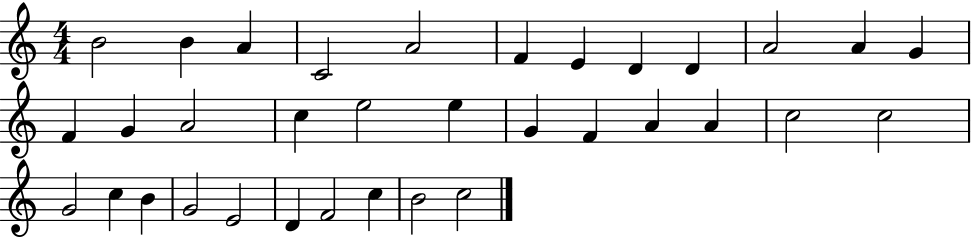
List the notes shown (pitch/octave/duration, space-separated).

B4/h B4/q A4/q C4/h A4/h F4/q E4/q D4/q D4/q A4/h A4/q G4/q F4/q G4/q A4/h C5/q E5/h E5/q G4/q F4/q A4/q A4/q C5/h C5/h G4/h C5/q B4/q G4/h E4/h D4/q F4/h C5/q B4/h C5/h